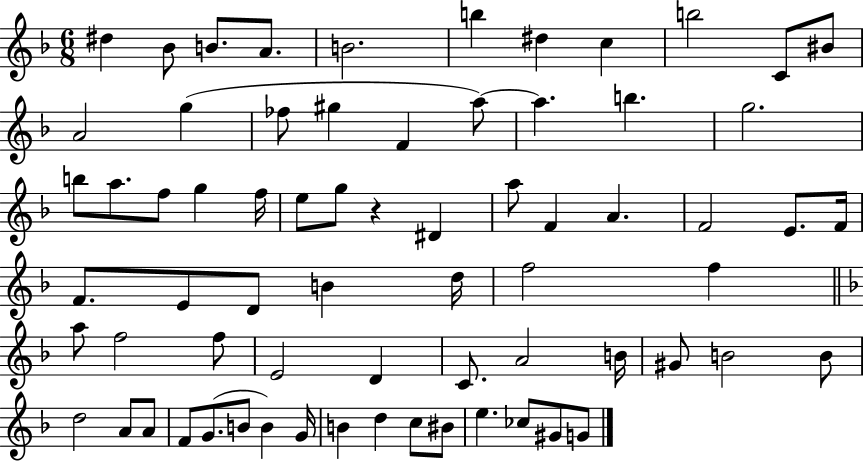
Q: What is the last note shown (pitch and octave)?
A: G4